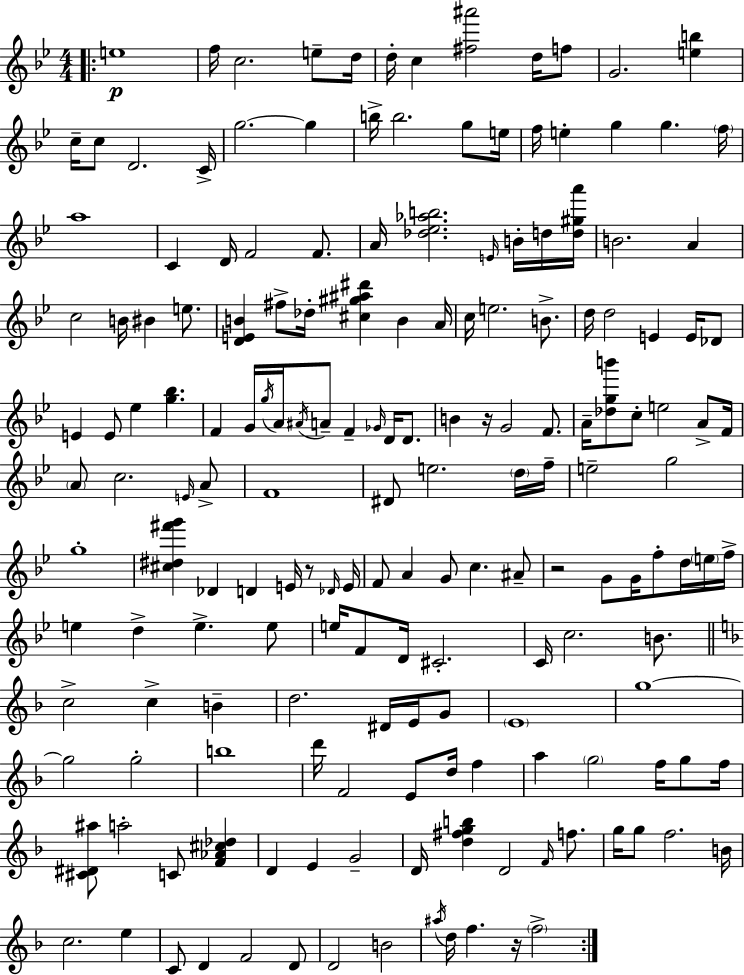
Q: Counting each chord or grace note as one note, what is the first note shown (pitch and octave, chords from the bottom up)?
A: E5